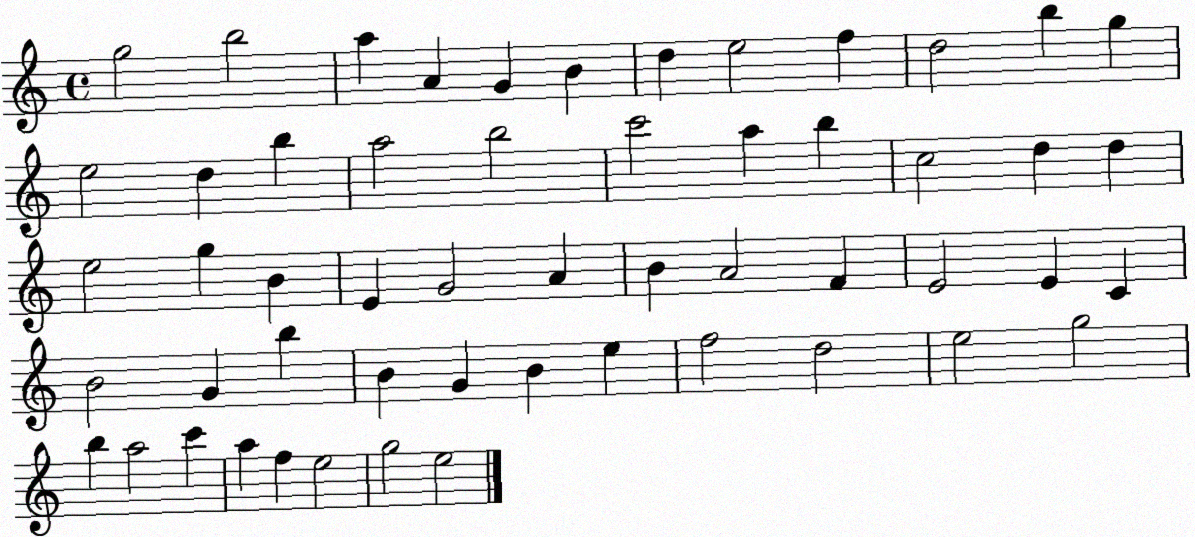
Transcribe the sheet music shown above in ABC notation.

X:1
T:
M:C
L:1/8
K:C
g4 b4 | a2 A2 G2 B2 | d2 e4 f2 | d4 b2 g2 |
e4 d2 b2 | a4 b4 | c'4 a2 b2 | c4 d2 d2 |
e4 g2 B2 | E2 G4 A2 | B2 A4 F2 | E4 E2 C2 |
B4 G2 b2 | B2 G2 B2 e2 | f4 d4 | e4 g4 |
b2 a4 c'2 | a2 f2 e4 | g4 e4 |]